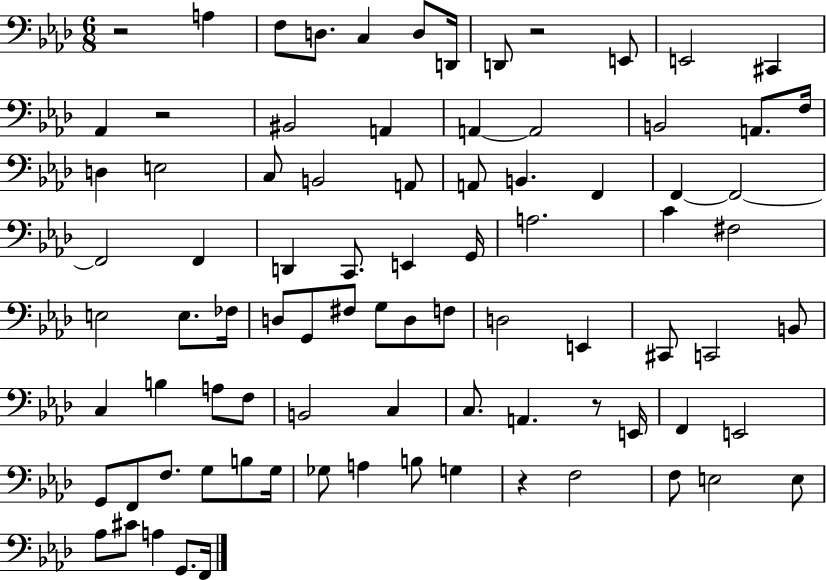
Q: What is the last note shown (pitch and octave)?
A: F2